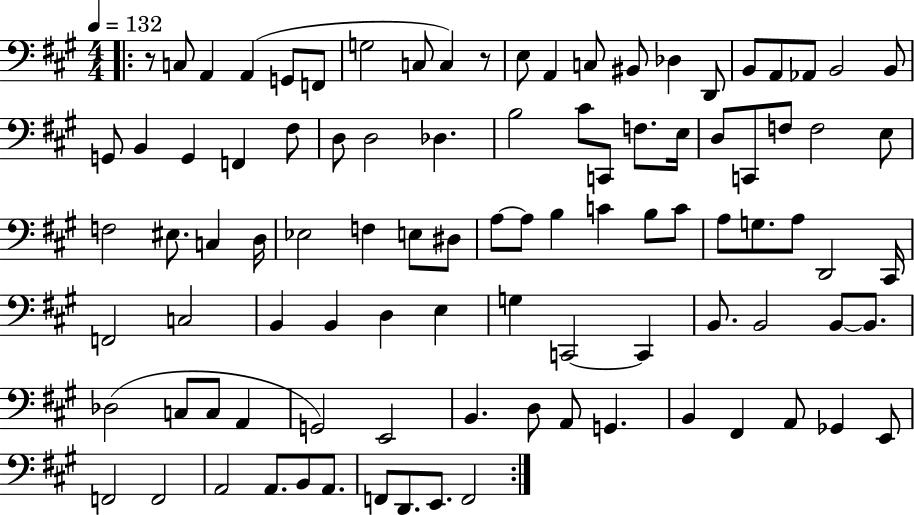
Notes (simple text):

R/e C3/e A2/q A2/q G2/e F2/e G3/h C3/e C3/q R/e E3/e A2/q C3/e B#2/e Db3/q D2/e B2/e A2/e Ab2/e B2/h B2/e G2/e B2/q G2/q F2/q F#3/e D3/e D3/h Db3/q. B3/h C#4/e C2/e F3/e. E3/s D3/e C2/e F3/e F3/h E3/e F3/h E#3/e. C3/q D3/s Eb3/h F3/q E3/e D#3/e A3/e A3/e B3/q C4/q B3/e C4/e A3/e G3/e. A3/e D2/h C#2/s F2/h C3/h B2/q B2/q D3/q E3/q G3/q C2/h C2/q B2/e. B2/h B2/e B2/e. Db3/h C3/e C3/e A2/q G2/h E2/h B2/q. D3/e A2/e G2/q. B2/q F#2/q A2/e Gb2/q E2/e F2/h F2/h A2/h A2/e. B2/e A2/e. F2/e D2/e. E2/e. F2/h